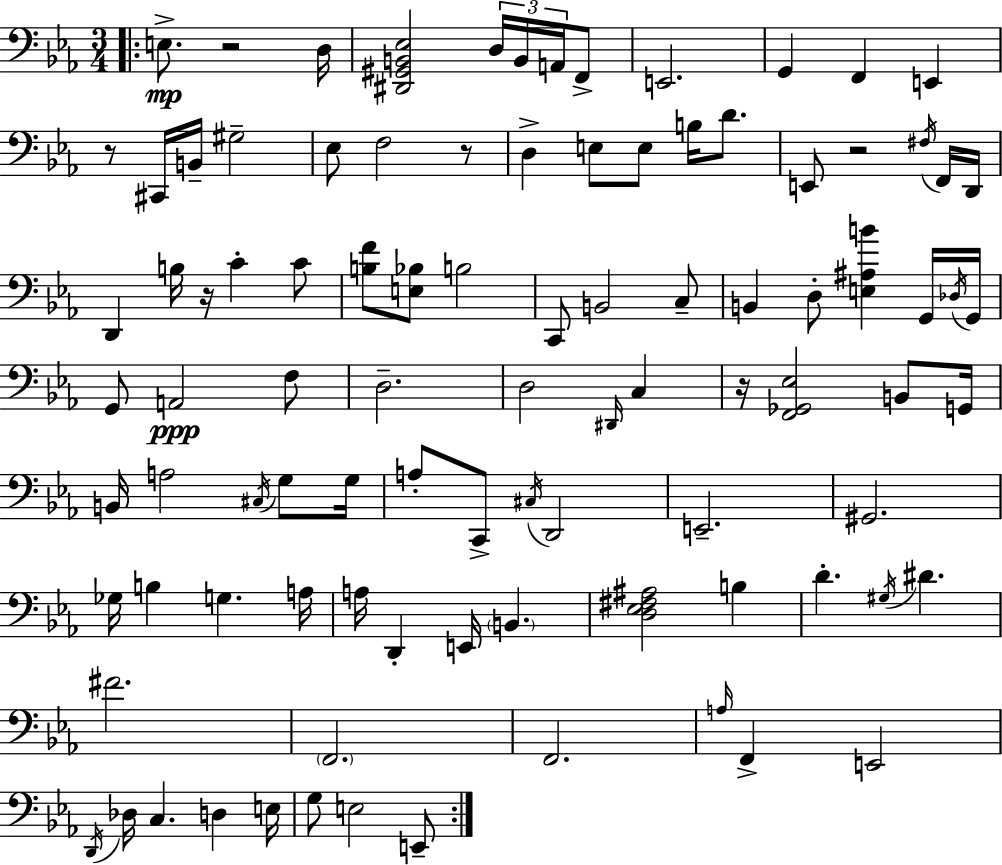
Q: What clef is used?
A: bass